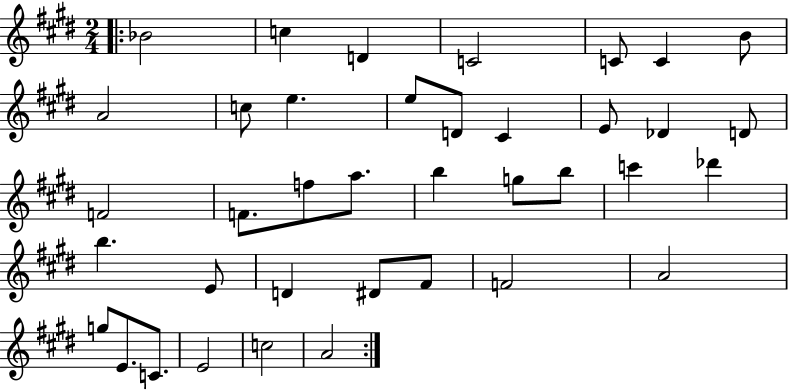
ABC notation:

X:1
T:
M:2/4
L:1/8
K:E
|: _B4 | =c2 =D2 | =C4 | =C =C2 B |
A4 | =c e3 | e =D C2 | E _D2 =D |
=F4 | =F3/2 =f a3/2 | b2 =g b | =c'2 _d'2 |
b3 E | =D2 ^D F | =F4 | A4 |
=g E3/2 =C3/2 | E4 | =c4 | A4 :|